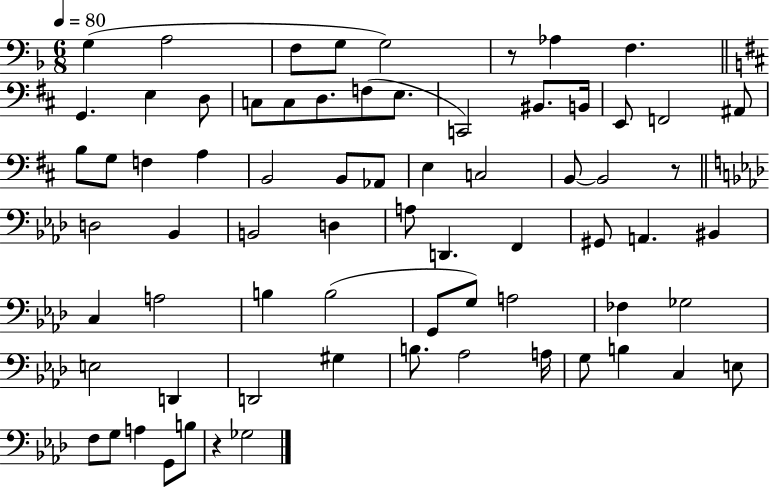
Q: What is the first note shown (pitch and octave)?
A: G3